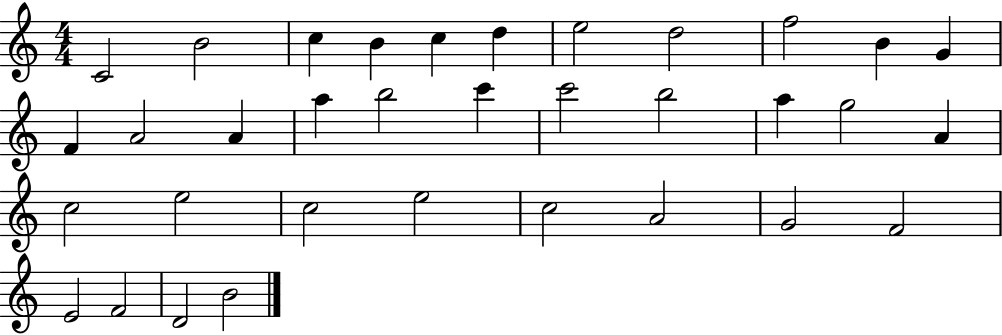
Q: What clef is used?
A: treble